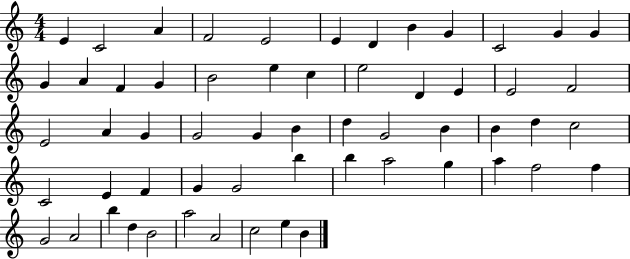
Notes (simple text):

E4/q C4/h A4/q F4/h E4/h E4/q D4/q B4/q G4/q C4/h G4/q G4/q G4/q A4/q F4/q G4/q B4/h E5/q C5/q E5/h D4/q E4/q E4/h F4/h E4/h A4/q G4/q G4/h G4/q B4/q D5/q G4/h B4/q B4/q D5/q C5/h C4/h E4/q F4/q G4/q G4/h B5/q B5/q A5/h G5/q A5/q F5/h F5/q G4/h A4/h B5/q D5/q B4/h A5/h A4/h C5/h E5/q B4/q